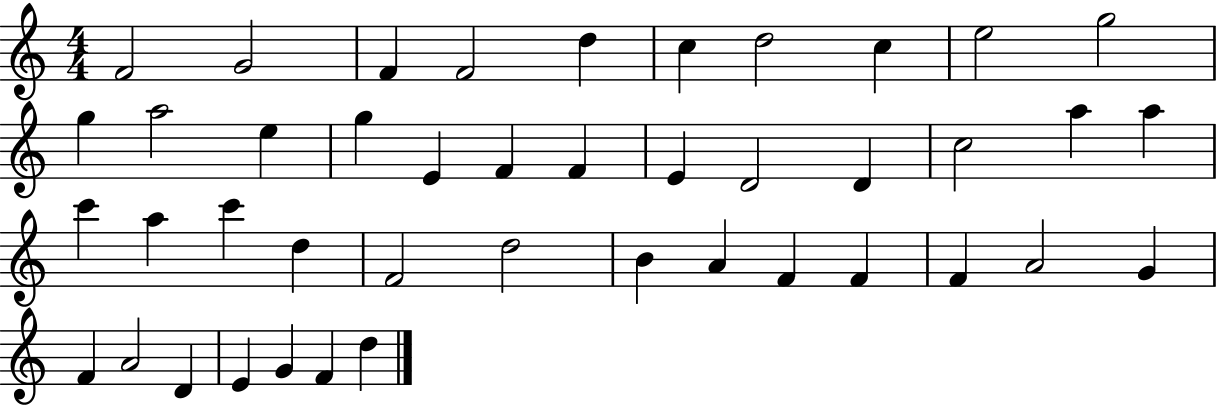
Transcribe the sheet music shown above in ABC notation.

X:1
T:
M:4/4
L:1/8
K:C
F4 G4 | F2 F4 d2 | c2 d4 c2 | e4 g4 |
g2 a4 e2 | g2 E2 F2 F2 | E2 D4 D2 | c4 a2 a2 |
c'2 a2 c'2 d2 | F4 d4 | B2 A2 F2 F2 | F2 A4 G2 |
F2 A4 D2 | E2 G2 F2 d2 |]